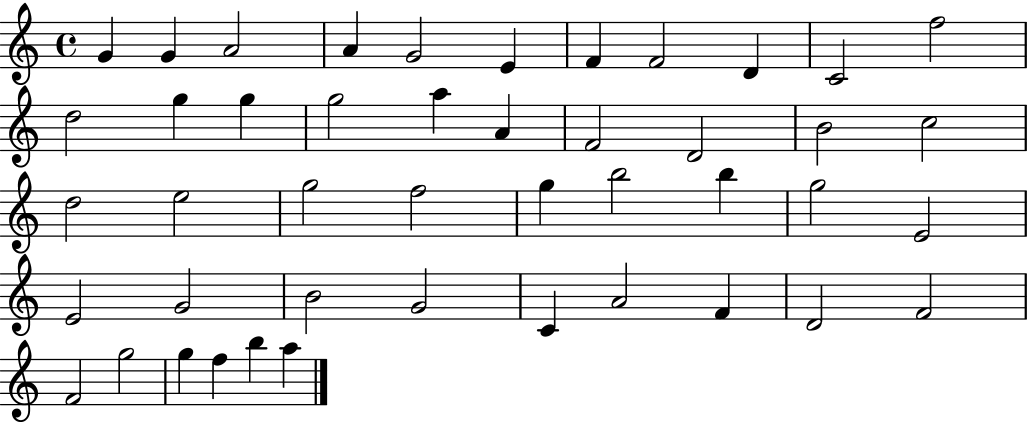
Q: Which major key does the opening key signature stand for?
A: C major